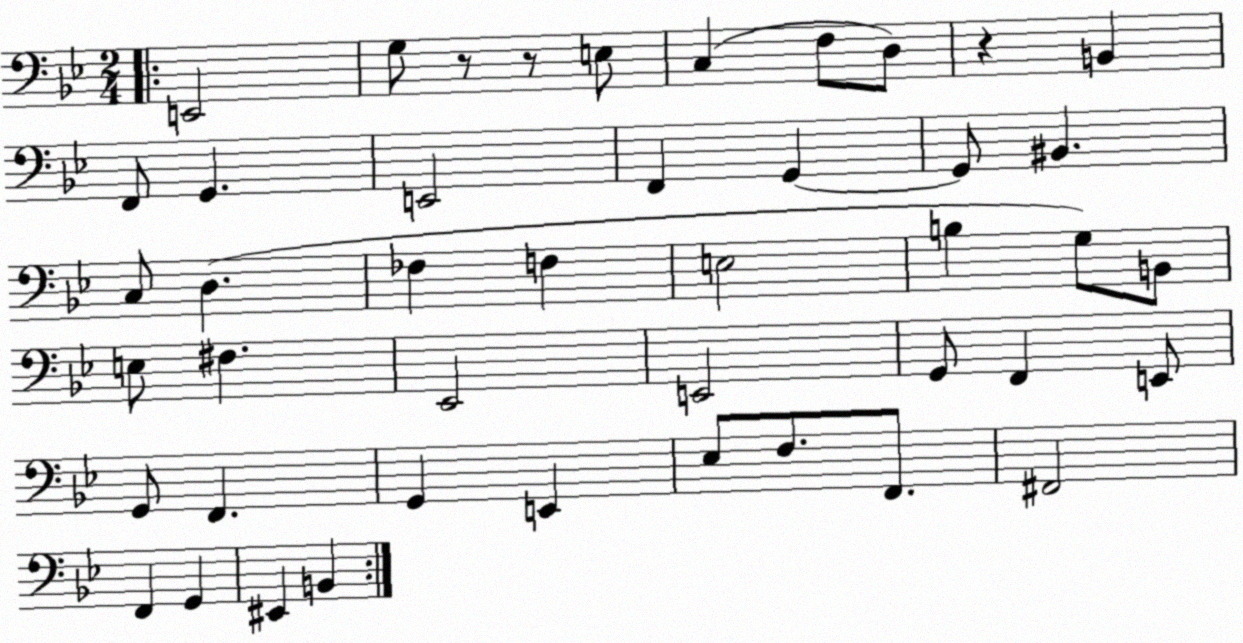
X:1
T:
M:2/4
L:1/8
K:Bb clef=bass
|: =E,,4 | G, z z =E, | (C,2 F, D,) | z2 =B,,2 |
F,, G,,3 | =E,,4 | F,,2 G,,2- | G,, ^B,,3 |
C, (D,3 | _F,2 =F,2 | =E,4 | =B,2 G,) =B,, |
=E, ^F,3 | E,,4 | =E,,4 | G,, F,,2 =E,, |
G,, F,,3 | G,,2 =E,,2 | E, F,3/2 F,,3/2 | ^F,,4 |
F,,2 G,,2 | ^E,,2 =B,,2 :|